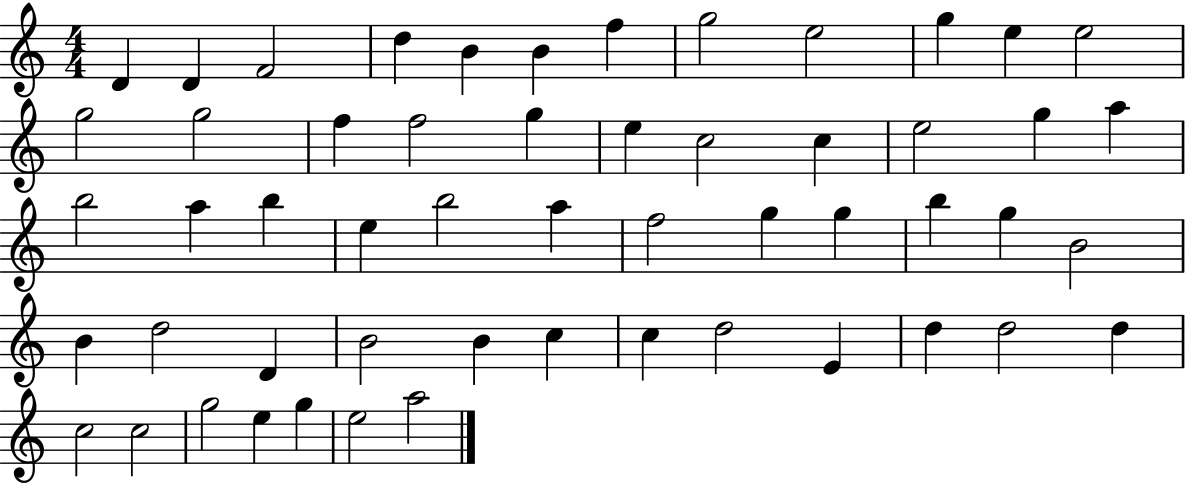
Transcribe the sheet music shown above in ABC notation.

X:1
T:
M:4/4
L:1/8
K:C
D2 D2 F4 | d2 B2 B2 f2 | g4 e4 | g2 e2 e4 |
g4 g4 | f2 f4 g2 | e2 c4 c2 | e4 g2 a2 |
b4 a2 b2 | e2 b4 a2 | f4 g2 g2 | b2 g2 B4 |
B2 d4 D2 | B4 B2 c2 | c2 d4 E2 | d2 d4 d2 |
c4 c4 | g4 e2 g2 | e4 a4 |]